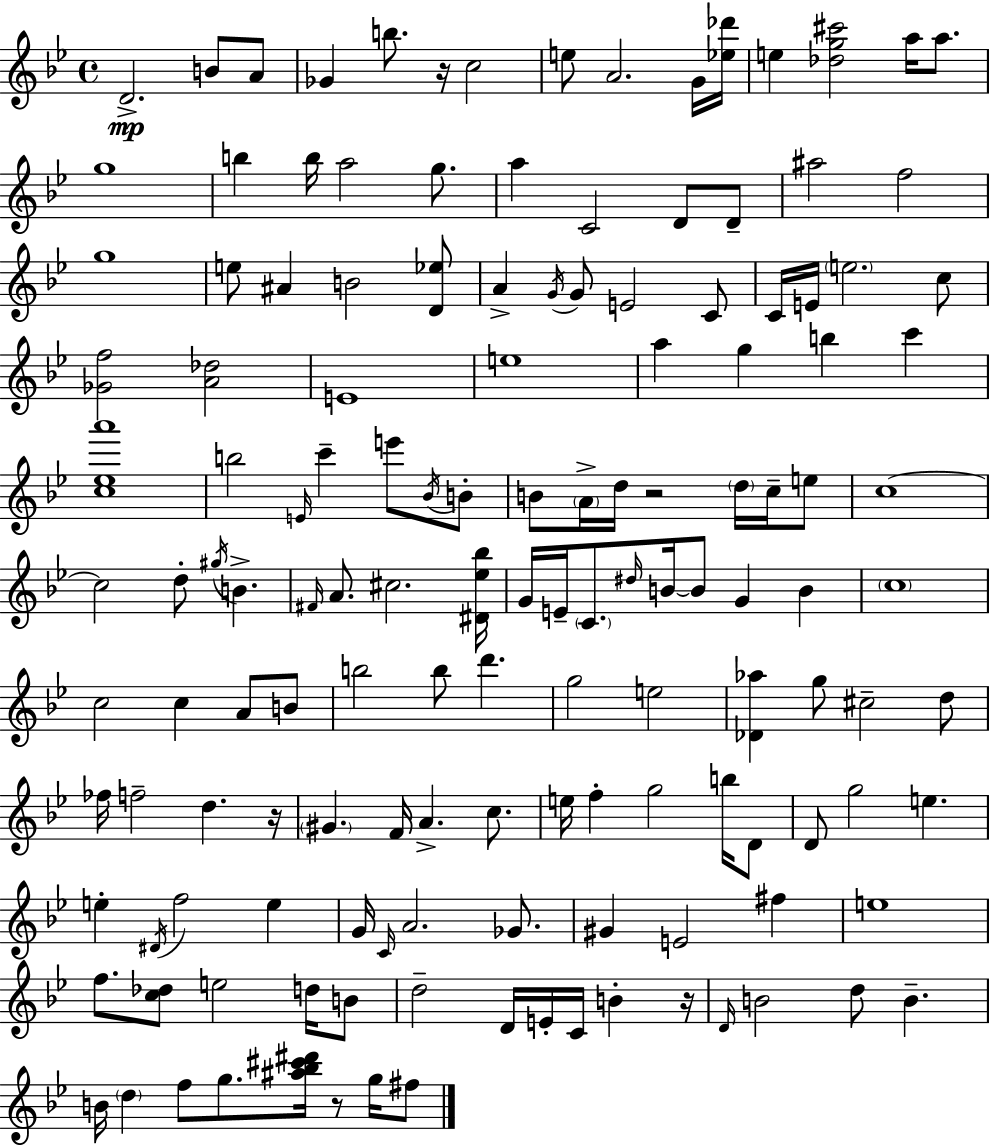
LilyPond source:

{
  \clef treble
  \time 4/4
  \defaultTimeSignature
  \key bes \major
  d'2.->\mp b'8 a'8 | ges'4 b''8. r16 c''2 | e''8 a'2. g'16 <ees'' des'''>16 | e''4 <des'' g'' cis'''>2 a''16 a''8. | \break g''1 | b''4 b''16 a''2 g''8. | a''4 c'2 d'8 d'8-- | ais''2 f''2 | \break g''1 | e''8 ais'4 b'2 <d' ees''>8 | a'4-> \acciaccatura { g'16 } g'8 e'2 c'8 | c'16 e'16 \parenthesize e''2. c''8 | \break <ges' f''>2 <a' des''>2 | e'1 | e''1 | a''4 g''4 b''4 c'''4 | \break <c'' ees'' a'''>1 | b''2 \grace { e'16 } c'''4-- e'''8 \acciaccatura { bes'16 } b'8-. | b'8 \parenthesize a'16-> d''16 r2 \parenthesize d''16 c''16-- e''8 | c''1~ | \break c''2 d''8-. \acciaccatura { gis''16 } b'4.-> | \grace { fis'16 } a'8. cis''2. <dis' ees'' bes''>16 | g'16 e'16-- \parenthesize c'8. \grace { dis''16 } b'16~ b'8 g'4 b'4 | \parenthesize c''1 | \break c''2 c''4 a'8 b'8 | b''2 b''8 d'''4. | g''2 e''2 | <des' aes''>4 g''8 cis''2-- d''8 | \break fes''16 f''2-- d''4. r16 | \parenthesize gis'4. f'16 a'4.-> c''8. | e''16 f''4-. g''2 b''16 d'8 | d'8 g''2 e''4. | \break e''4-. \acciaccatura { dis'16 } f''2 e''4 | g'16 \grace { c'16 } a'2. ges'8. | gis'4 e'2 fis''4 | e''1 | \break f''8. <c'' des''>8 e''2 d''16 b'8 | d''2-- d'16 e'16-. c'16 b'4-. r16 | \grace { d'16 } b'2 d''8 b'4.-- | b'16 \parenthesize d''4 f''8 g''8. <ais'' bes'' cis''' dis'''>16 r8 g''16 fis''8 | \break \bar "|."
}